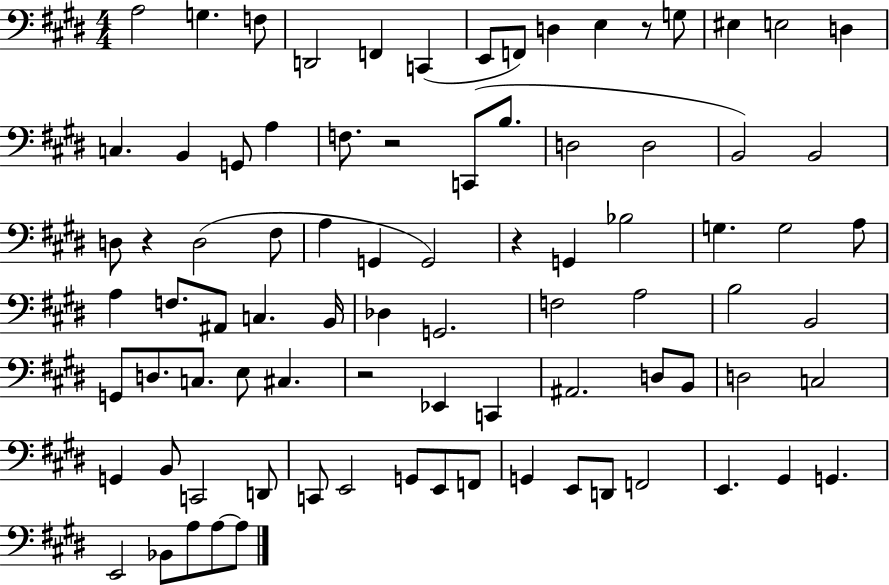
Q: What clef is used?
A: bass